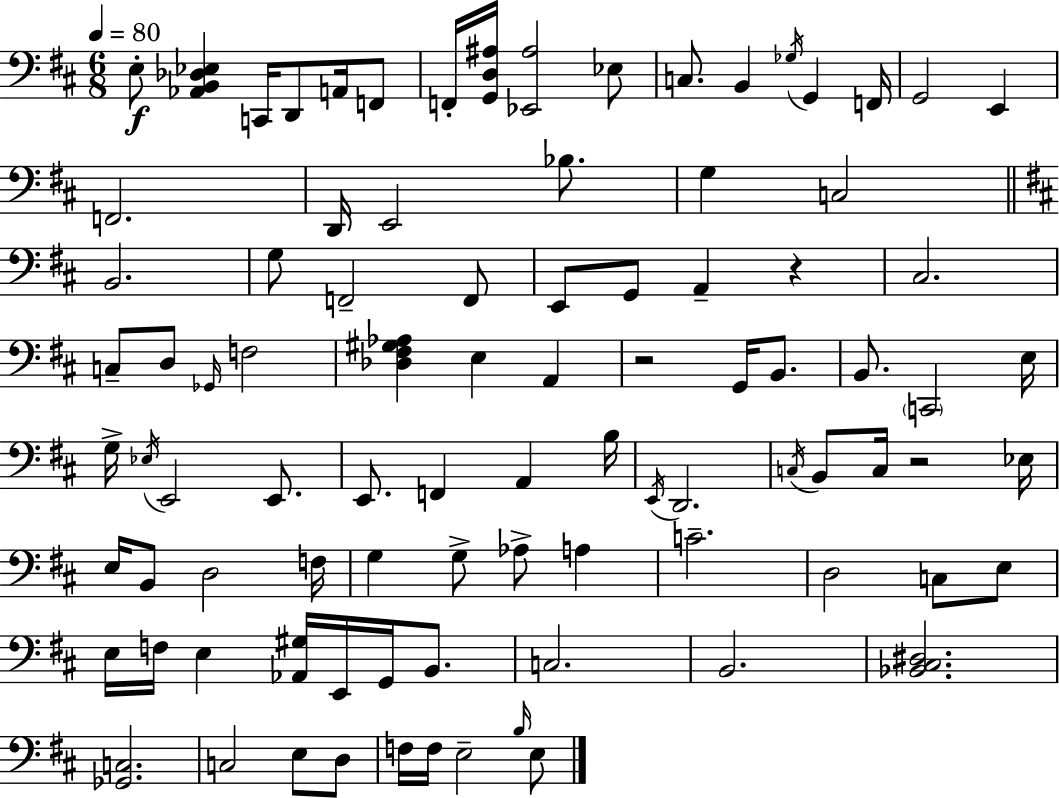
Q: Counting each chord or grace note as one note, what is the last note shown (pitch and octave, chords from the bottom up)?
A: E3